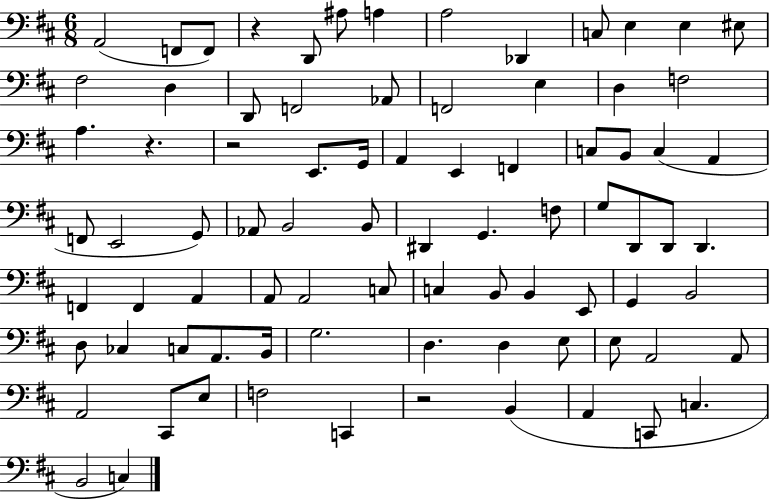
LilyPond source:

{
  \clef bass
  \numericTimeSignature
  \time 6/8
  \key d \major
  a,2( f,8 f,8) | r4 d,8 ais8 a4 | a2 des,4 | c8 e4 e4 eis8 | \break fis2 d4 | d,8 f,2 aes,8 | f,2 e4 | d4 f2 | \break a4. r4. | r2 e,8. g,16 | a,4 e,4 f,4 | c8 b,8 c4( a,4 | \break f,8 e,2 g,8) | aes,8 b,2 b,8 | dis,4 g,4. f8 | g8 d,8 d,8 d,4. | \break f,4 f,4 a,4 | a,8 a,2 c8 | c4 b,8 b,4 e,8 | g,4 b,2 | \break d8 ces4 c8 a,8. b,16 | g2. | d4. d4 e8 | e8 a,2 a,8 | \break a,2 cis,8 e8 | f2 c,4 | r2 b,4( | a,4 c,8 c4. | \break b,2 c4) | \bar "|."
}